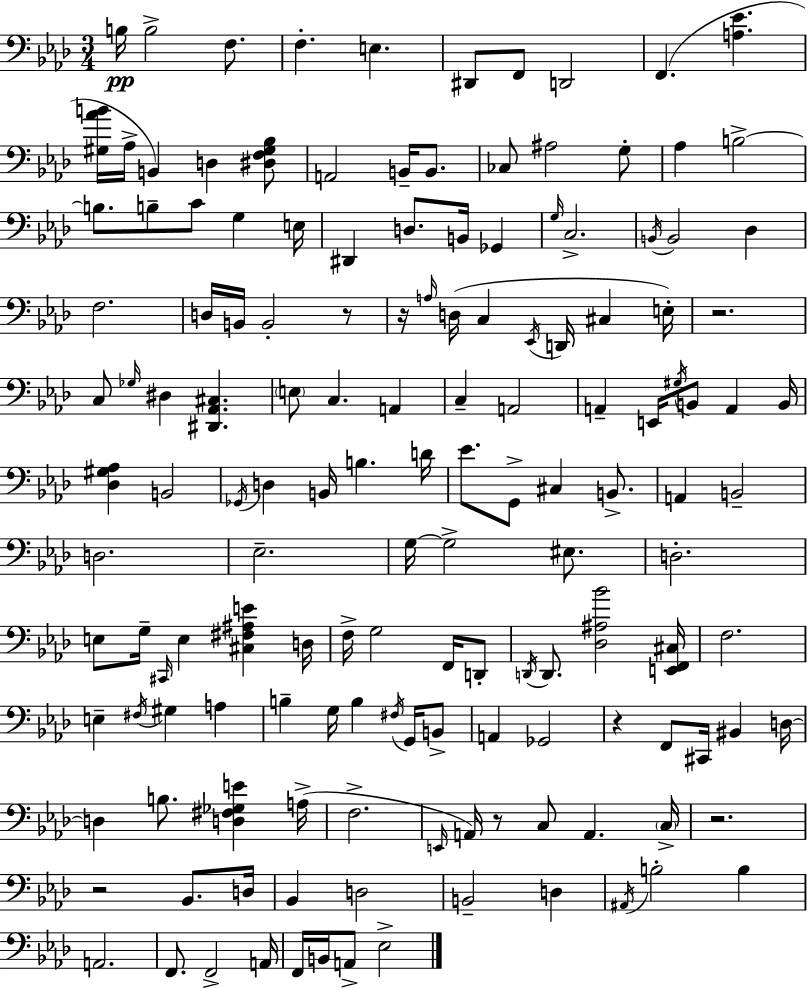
{
  \clef bass
  \numericTimeSignature
  \time 3/4
  \key aes \major
  b16\pp b2-> f8. | f4.-. e4. | dis,8 f,8 d,2 | f,4.( <a ees'>4. | \break <gis aes' b'>16 aes16-> b,4) d4 <dis f gis bes>8 | a,2 b,16-- b,8. | ces8 ais2 g8-. | aes4 b2->~ | \break b8. b8-- c'8 g4 e16 | dis,4 d8. b,16 ges,4 | \grace { g16 } c2.-> | \acciaccatura { b,16 } b,2 des4 | \break f2. | d16 b,16 b,2-. r8 | r16 \grace { a16 } d16( c4 \acciaccatura { ees,16 } d,16 cis4 e16-.) | r2. | \break c8 \grace { ges16 } dis4 <dis, aes, cis>4. | \parenthesize e8 c4. a,4 | c4-- a,2 | a,4-- e,16 \acciaccatura { gis16 } b,8 a,4 b,16 | \break <des gis aes>4 b,2 | \acciaccatura { ges,16 } d4 b,16 b4. d'16 | ees'8. g,8-> cis4 b,8.-> | a,4 b,2-- | \break d2. | ees2.-- | g16~ g2-> eis8. | d2.-. | \break e8 g16-- \grace { cis,16 } e4 <cis fis ais e'>4 d16 | f16-> g2 f,16 d,8-. | \acciaccatura { d,16 } d,8. <des ais bes'>2 <e, f, cis>16 | f2. | \break e4-- \acciaccatura { fis16 } gis4 a4 | b4-- g16 b4 \acciaccatura { fis16 } g,16 b,8-> | a,4 ges,2 | r4 f,8 cis,16 bis,4 d16~ | \break d4 b8. <d fis ges e'>4 a16->( | f2.-> | \grace { e,16 } a,16) r8 c8 a,4. \parenthesize c16-> | r2. | \break r2 bes,8. d16 | bes,4 d2 | b,2-- d4 | \acciaccatura { ais,16 } b2-. b4 | \break a,2. | f,8. f,2-> a,16 | f,16 b,16 a,8-> ees2-> | \bar "|."
}